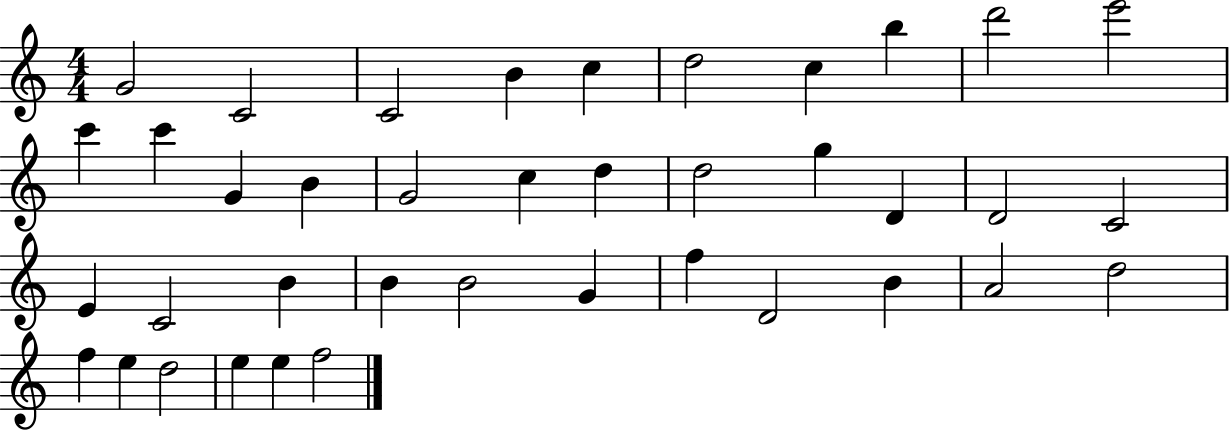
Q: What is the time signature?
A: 4/4